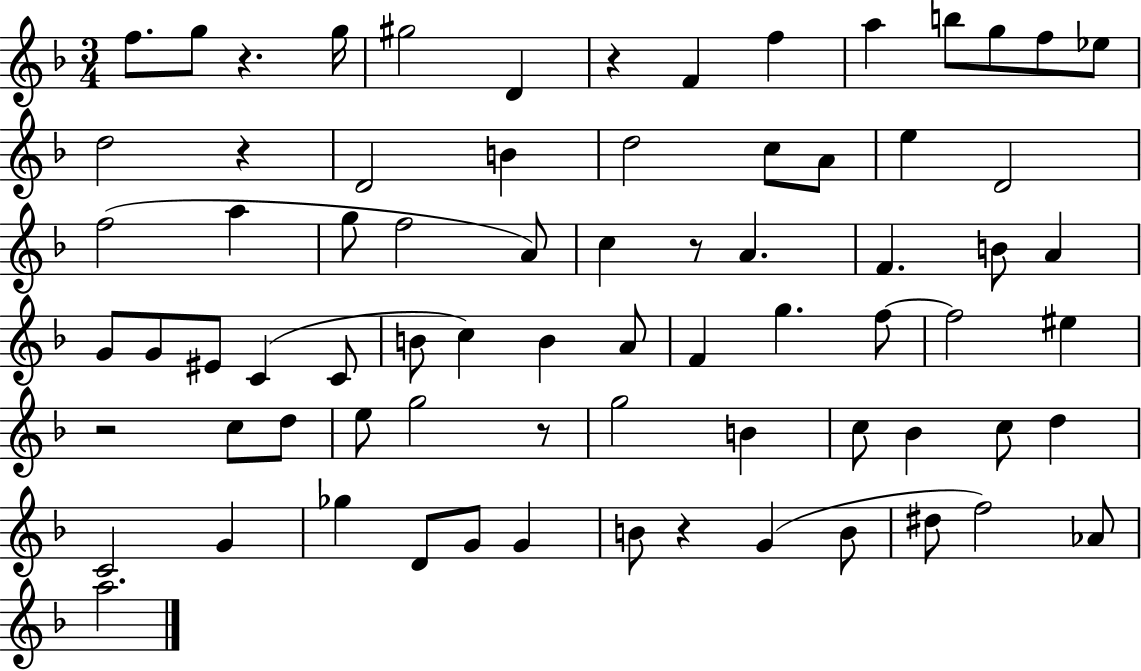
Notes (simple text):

F5/e. G5/e R/q. G5/s G#5/h D4/q R/q F4/q F5/q A5/q B5/e G5/e F5/e Eb5/e D5/h R/q D4/h B4/q D5/h C5/e A4/e E5/q D4/h F5/h A5/q G5/e F5/h A4/e C5/q R/e A4/q. F4/q. B4/e A4/q G4/e G4/e E#4/e C4/q C4/e B4/e C5/q B4/q A4/e F4/q G5/q. F5/e F5/h E#5/q R/h C5/e D5/e E5/e G5/h R/e G5/h B4/q C5/e Bb4/q C5/e D5/q C4/h G4/q Gb5/q D4/e G4/e G4/q B4/e R/q G4/q B4/e D#5/e F5/h Ab4/e A5/h.